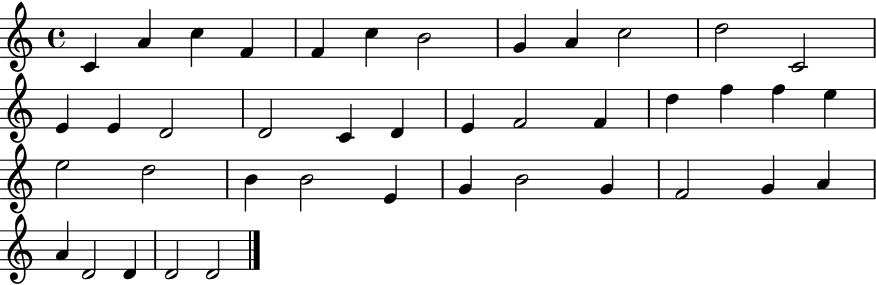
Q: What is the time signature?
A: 4/4